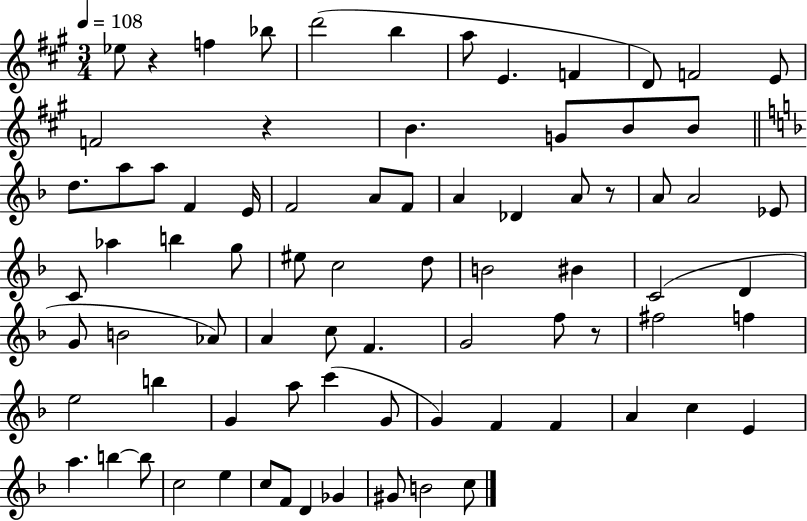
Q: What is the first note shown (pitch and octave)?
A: Eb5